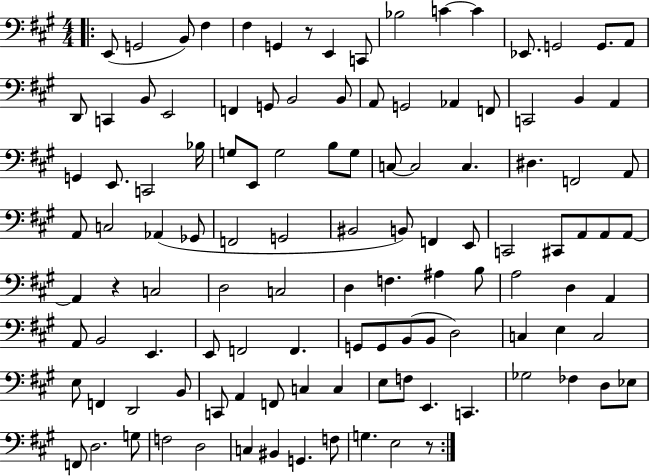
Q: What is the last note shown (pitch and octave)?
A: E3